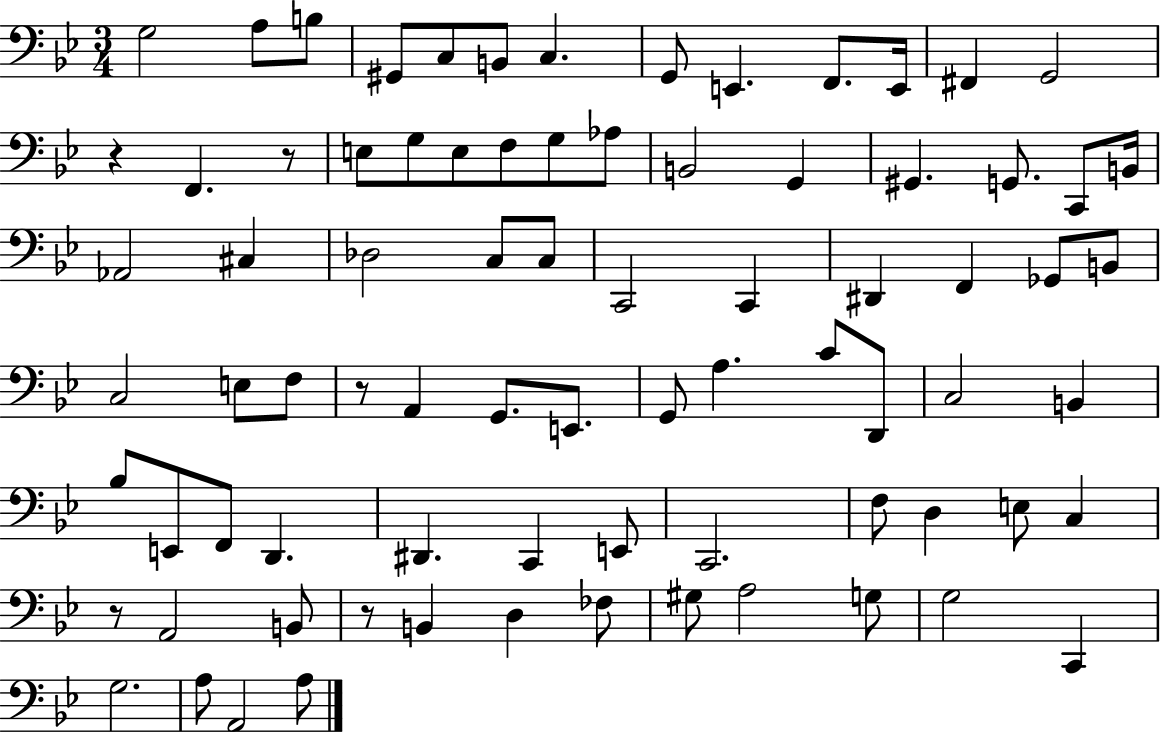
X:1
T:
M:3/4
L:1/8
K:Bb clef=bass
G,4 A, =B, | ^G,, C, =B,, C,3 | G,, =E,,3 F,,3/2 =E,,/2 | ^F,,2 G,,4 |
z2 F,,3 z | =E, G, =E, F, G, _A, | =B,,4 G,,2 | ^G,,3 =G,,3/2 C,, =B,,/2 |
_A,,4 ^C,2 | _D,4 C, C, | C,,4 C,,2 | ^D,,2 F,,2 _G,, =B,, |
C,4 =E, F, | z A,,2 G,,3/2 =E,,3/2 | G,, A,3 C D,, | C,4 =B,,2 |
B, =E,, F,, D,,3 | ^D,,3 C,,2 =E,, | C,,6 | F, D,2 =E, C,2 |
z A,,4 =B,, | z =B,,2 D,2 _F, | ^G, A,4 =G, | G,4 C,,2 |
G,6 | A, A,,4 A, |]